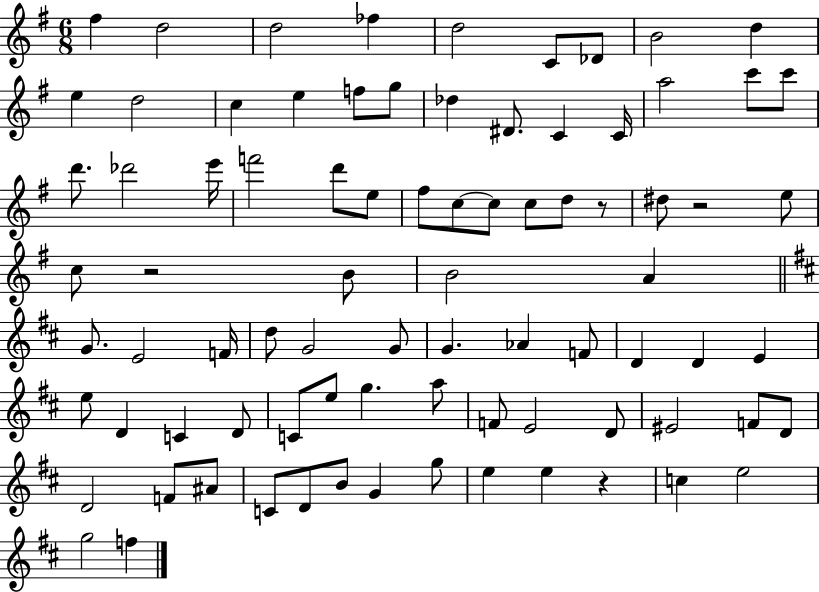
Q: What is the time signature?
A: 6/8